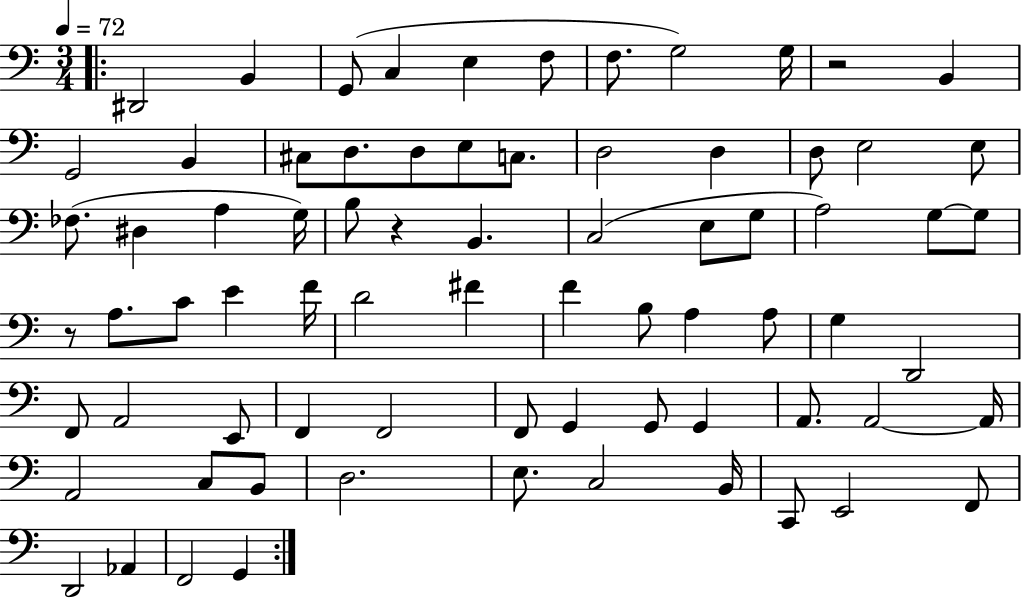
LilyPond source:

{
  \clef bass
  \numericTimeSignature
  \time 3/4
  \key c \major
  \tempo 4 = 72
  \repeat volta 2 { \bar ".|:" dis,2 b,4 | g,8( c4 e4 f8 | f8. g2) g16 | r2 b,4 | \break g,2 b,4 | cis8 d8. d8 e8 c8. | d2 d4 | d8 e2 e8 | \break fes8.( dis4 a4 g16) | b8 r4 b,4. | c2( e8 g8 | a2) g8~ g8 | \break r8 a8. c'8 e'4 f'16 | d'2 fis'4 | f'4 b8 a4 a8 | g4 d,2 | \break f,8 a,2 e,8 | f,4 f,2 | f,8 g,4 g,8 g,4 | a,8. a,2~ a,16 | \break a,2 c8 b,8 | d2. | e8. c2 b,16 | c,8 e,2 f,8 | \break d,2 aes,4 | f,2 g,4 | }
}